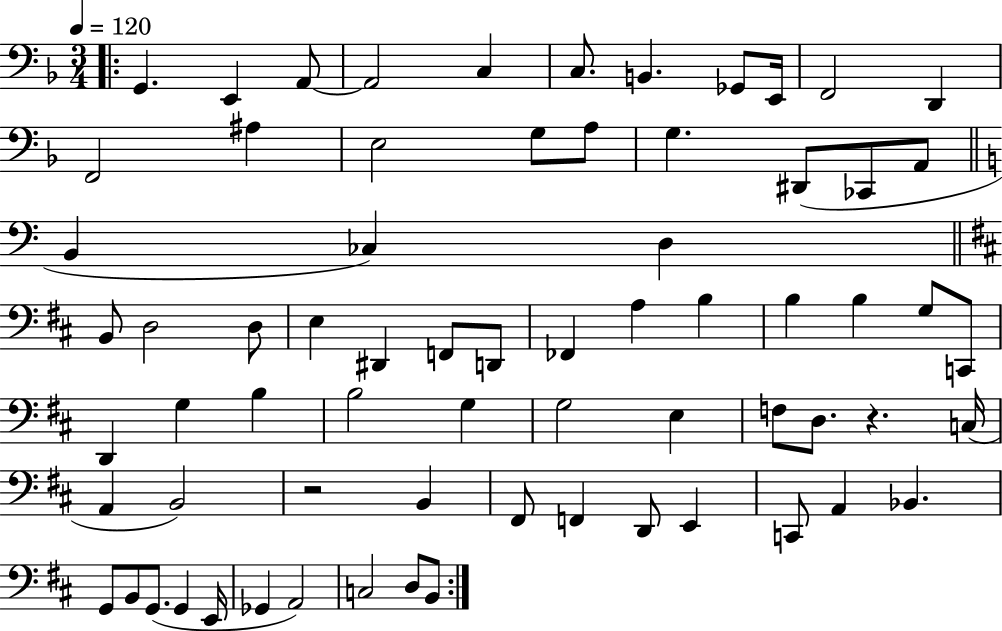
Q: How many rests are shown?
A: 2